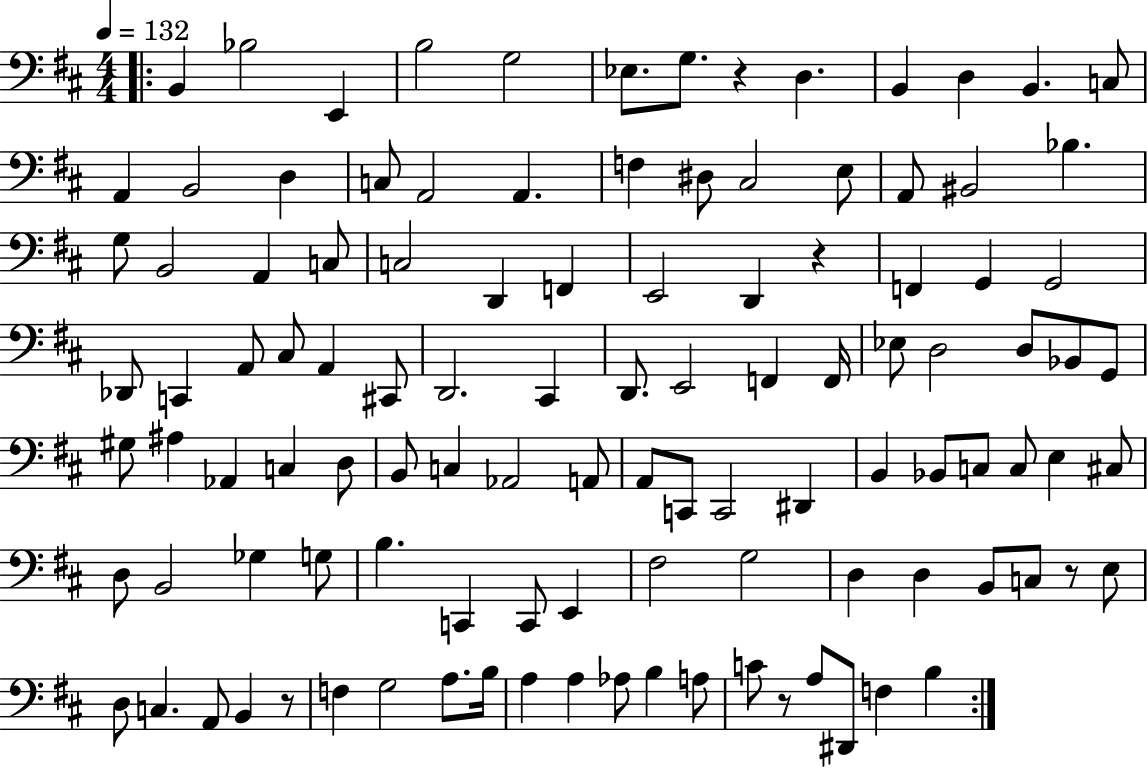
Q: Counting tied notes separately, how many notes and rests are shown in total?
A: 111